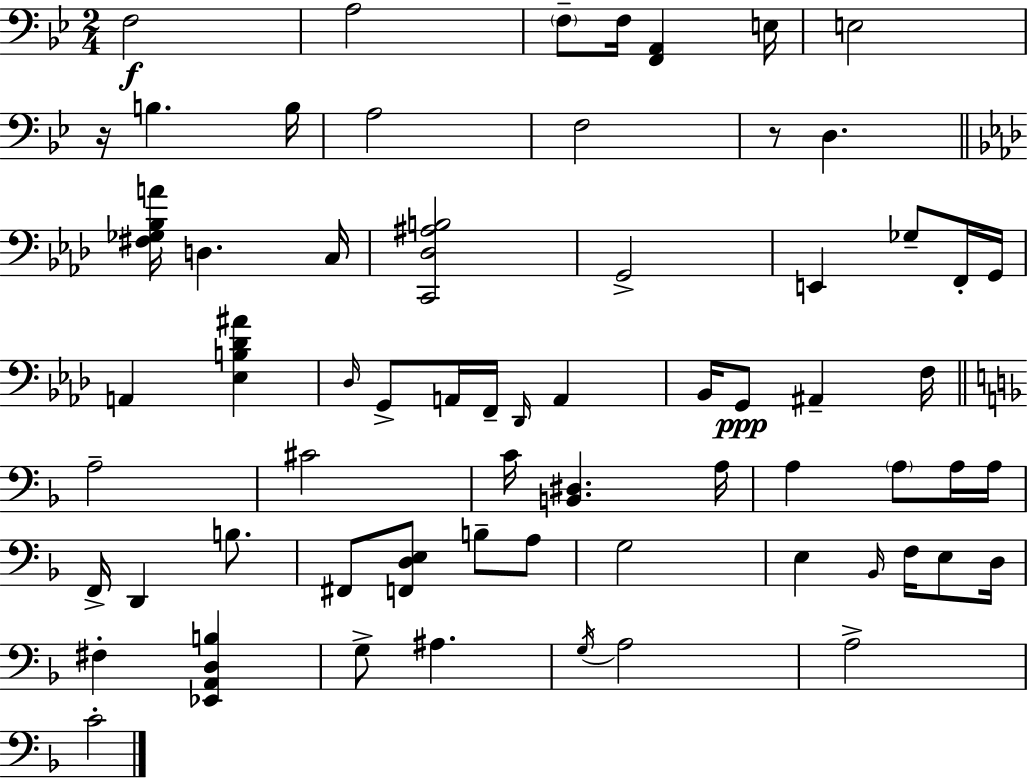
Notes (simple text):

F3/h A3/h F3/e F3/s [F2,A2]/q E3/s E3/h R/s B3/q. B3/s A3/h F3/h R/e D3/q. [F#3,Gb3,Bb3,A4]/s D3/q. C3/s [C2,Db3,A#3,B3]/h G2/h E2/q Gb3/e F2/s G2/s A2/q [Eb3,B3,Db4,A#4]/q {Db3/s} G2/e A2/s F2/s {Db2/s} A2/q Bb2/s G2/e A#2/q F3/s A3/h C#4/h C4/s [B2,D#3]/q. A3/s A3/q A3/e A3/s A3/s F2/s D2/q B3/e. F#2/e [F2,D3,E3]/e B3/e A3/e G3/h E3/q {Bb2/s} F3/s E3/e D3/s F#3/q [Eb2,A2,D3,B3]/q G3/e A#3/q. {G3/s} A3/h A3/h C4/h